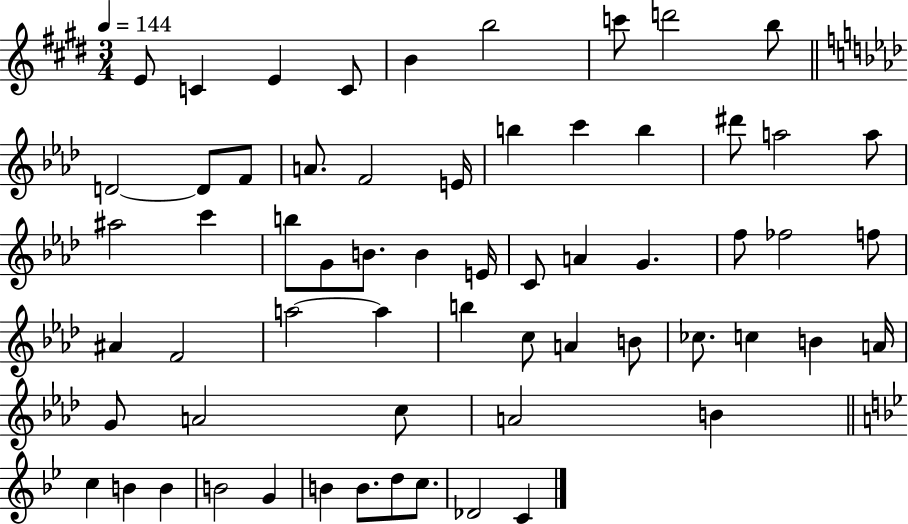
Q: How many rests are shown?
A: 0